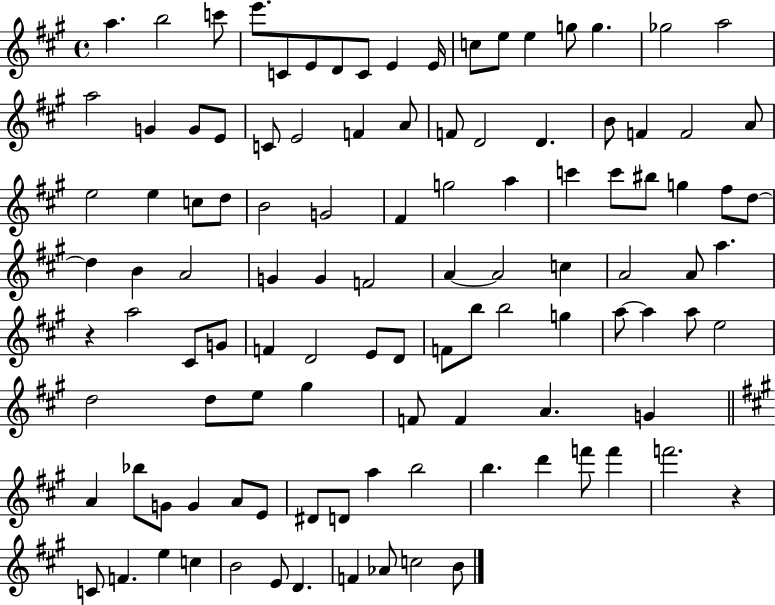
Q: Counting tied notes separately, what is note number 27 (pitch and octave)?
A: D4